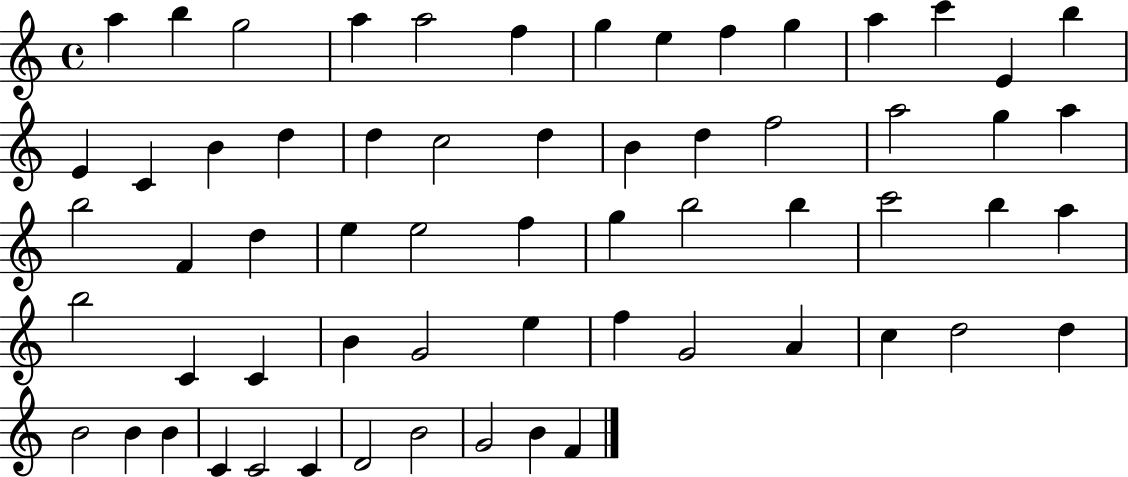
{
  \clef treble
  \time 4/4
  \defaultTimeSignature
  \key c \major
  a''4 b''4 g''2 | a''4 a''2 f''4 | g''4 e''4 f''4 g''4 | a''4 c'''4 e'4 b''4 | \break e'4 c'4 b'4 d''4 | d''4 c''2 d''4 | b'4 d''4 f''2 | a''2 g''4 a''4 | \break b''2 f'4 d''4 | e''4 e''2 f''4 | g''4 b''2 b''4 | c'''2 b''4 a''4 | \break b''2 c'4 c'4 | b'4 g'2 e''4 | f''4 g'2 a'4 | c''4 d''2 d''4 | \break b'2 b'4 b'4 | c'4 c'2 c'4 | d'2 b'2 | g'2 b'4 f'4 | \break \bar "|."
}